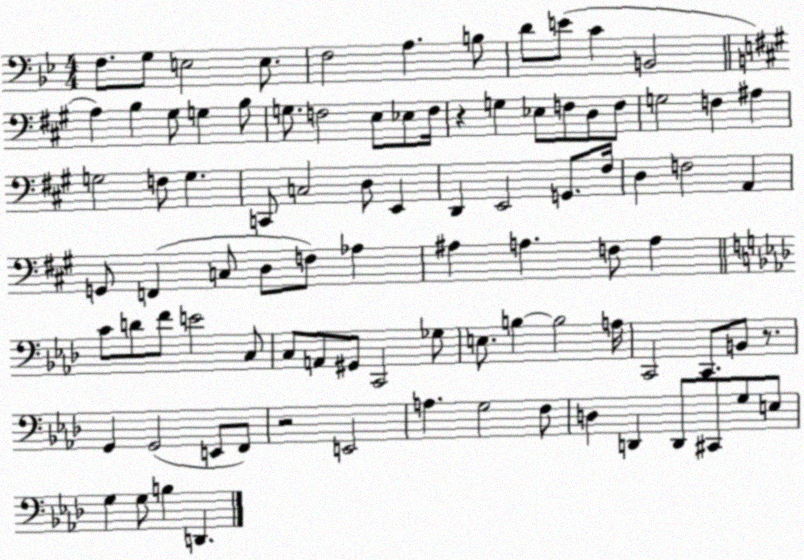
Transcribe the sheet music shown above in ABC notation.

X:1
T:
M:4/4
L:1/8
K:Bb clef=bass
F,3/2 G, =E,4 =E,3/2 | F,4 A,3 =B, | D (=E C2 =B,,4 ||
K:A clef=bass
A,2) B,2 G, =G,2 B, | =G,3/2 =F,4 E, _E, =F,/2 | z2 =G,2 _E, =F, D, =F, | =G,4 =F,2 ^A,2 |
=G,4 =F, =G,3 | =C,, =C,4 D, E,,2 | D,,2 E,,4 =G,,3/2 F,/2 | D,2 =F,4 A,,2 |
=G,, (=F,,2 =C, D, =F,) _A,2 | ^A,2 =A,3 =F, =A,2 ||
K:Fm clef=bass
C =D F =E4 C, | C, =A,, ^G,, C,,4 _G, | =E,3/2 =B,2- =B,4 =A,/2 | C,,4 C,,3/2 =B,, z3/2 |
G,,2 (G,,4 =E,, F,,) | z4 =E,,4 | =A,3 G,4 F, | =D,2 =D,,2 =D,, ^C,, G, =E, |
G,2 G, =B,2 =D,,3 |]